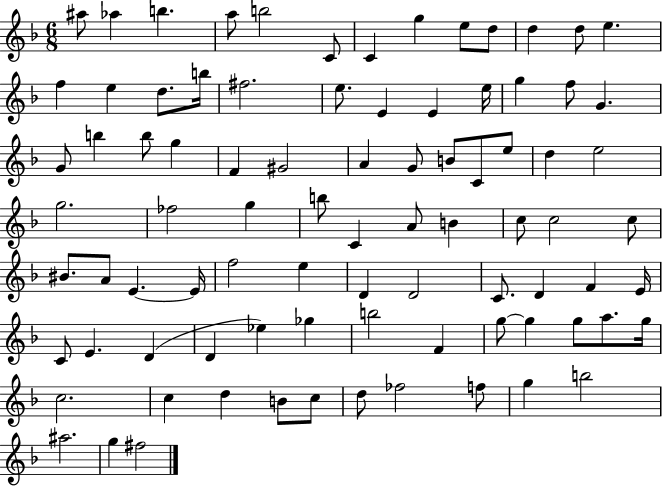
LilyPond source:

{
  \clef treble
  \numericTimeSignature
  \time 6/8
  \key f \major
  ais''8 aes''4 b''4. | a''8 b''2 c'8 | c'4 g''4 e''8 d''8 | d''4 d''8 e''4. | \break f''4 e''4 d''8. b''16 | fis''2. | e''8. e'4 e'4 e''16 | g''4 f''8 g'4. | \break g'8 b''4 b''8 g''4 | f'4 gis'2 | a'4 g'8 b'8 c'8 e''8 | d''4 e''2 | \break g''2. | fes''2 g''4 | b''8 c'4 a'8 b'4 | c''8 c''2 c''8 | \break bis'8. a'8 e'4.~ e'16 | f''2 e''4 | d'4 d'2 | c'8. d'4 f'4 e'16 | \break c'8 e'4. d'4( | d'4 ees''4) ges''4 | b''2 f'4 | g''8~ g''4 g''8 a''8. g''16 | \break c''2. | c''4 d''4 b'8 c''8 | d''8 fes''2 f''8 | g''4 b''2 | \break ais''2. | g''4 fis''2 | \bar "|."
}